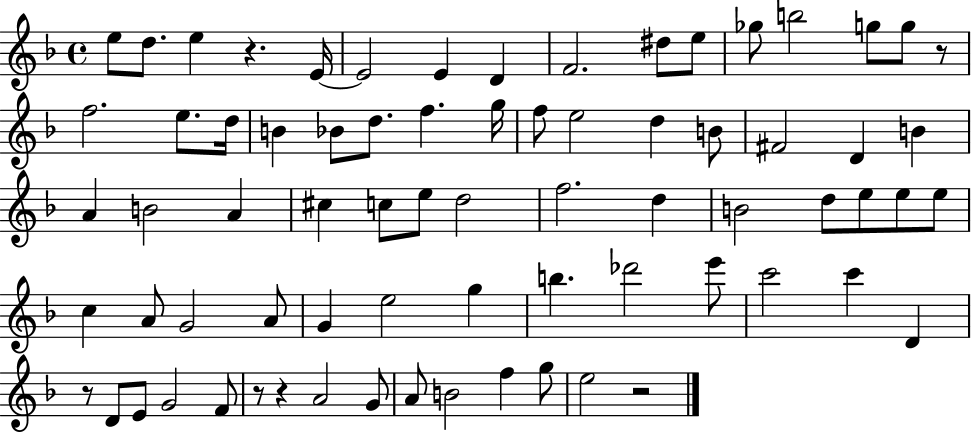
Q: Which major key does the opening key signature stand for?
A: F major